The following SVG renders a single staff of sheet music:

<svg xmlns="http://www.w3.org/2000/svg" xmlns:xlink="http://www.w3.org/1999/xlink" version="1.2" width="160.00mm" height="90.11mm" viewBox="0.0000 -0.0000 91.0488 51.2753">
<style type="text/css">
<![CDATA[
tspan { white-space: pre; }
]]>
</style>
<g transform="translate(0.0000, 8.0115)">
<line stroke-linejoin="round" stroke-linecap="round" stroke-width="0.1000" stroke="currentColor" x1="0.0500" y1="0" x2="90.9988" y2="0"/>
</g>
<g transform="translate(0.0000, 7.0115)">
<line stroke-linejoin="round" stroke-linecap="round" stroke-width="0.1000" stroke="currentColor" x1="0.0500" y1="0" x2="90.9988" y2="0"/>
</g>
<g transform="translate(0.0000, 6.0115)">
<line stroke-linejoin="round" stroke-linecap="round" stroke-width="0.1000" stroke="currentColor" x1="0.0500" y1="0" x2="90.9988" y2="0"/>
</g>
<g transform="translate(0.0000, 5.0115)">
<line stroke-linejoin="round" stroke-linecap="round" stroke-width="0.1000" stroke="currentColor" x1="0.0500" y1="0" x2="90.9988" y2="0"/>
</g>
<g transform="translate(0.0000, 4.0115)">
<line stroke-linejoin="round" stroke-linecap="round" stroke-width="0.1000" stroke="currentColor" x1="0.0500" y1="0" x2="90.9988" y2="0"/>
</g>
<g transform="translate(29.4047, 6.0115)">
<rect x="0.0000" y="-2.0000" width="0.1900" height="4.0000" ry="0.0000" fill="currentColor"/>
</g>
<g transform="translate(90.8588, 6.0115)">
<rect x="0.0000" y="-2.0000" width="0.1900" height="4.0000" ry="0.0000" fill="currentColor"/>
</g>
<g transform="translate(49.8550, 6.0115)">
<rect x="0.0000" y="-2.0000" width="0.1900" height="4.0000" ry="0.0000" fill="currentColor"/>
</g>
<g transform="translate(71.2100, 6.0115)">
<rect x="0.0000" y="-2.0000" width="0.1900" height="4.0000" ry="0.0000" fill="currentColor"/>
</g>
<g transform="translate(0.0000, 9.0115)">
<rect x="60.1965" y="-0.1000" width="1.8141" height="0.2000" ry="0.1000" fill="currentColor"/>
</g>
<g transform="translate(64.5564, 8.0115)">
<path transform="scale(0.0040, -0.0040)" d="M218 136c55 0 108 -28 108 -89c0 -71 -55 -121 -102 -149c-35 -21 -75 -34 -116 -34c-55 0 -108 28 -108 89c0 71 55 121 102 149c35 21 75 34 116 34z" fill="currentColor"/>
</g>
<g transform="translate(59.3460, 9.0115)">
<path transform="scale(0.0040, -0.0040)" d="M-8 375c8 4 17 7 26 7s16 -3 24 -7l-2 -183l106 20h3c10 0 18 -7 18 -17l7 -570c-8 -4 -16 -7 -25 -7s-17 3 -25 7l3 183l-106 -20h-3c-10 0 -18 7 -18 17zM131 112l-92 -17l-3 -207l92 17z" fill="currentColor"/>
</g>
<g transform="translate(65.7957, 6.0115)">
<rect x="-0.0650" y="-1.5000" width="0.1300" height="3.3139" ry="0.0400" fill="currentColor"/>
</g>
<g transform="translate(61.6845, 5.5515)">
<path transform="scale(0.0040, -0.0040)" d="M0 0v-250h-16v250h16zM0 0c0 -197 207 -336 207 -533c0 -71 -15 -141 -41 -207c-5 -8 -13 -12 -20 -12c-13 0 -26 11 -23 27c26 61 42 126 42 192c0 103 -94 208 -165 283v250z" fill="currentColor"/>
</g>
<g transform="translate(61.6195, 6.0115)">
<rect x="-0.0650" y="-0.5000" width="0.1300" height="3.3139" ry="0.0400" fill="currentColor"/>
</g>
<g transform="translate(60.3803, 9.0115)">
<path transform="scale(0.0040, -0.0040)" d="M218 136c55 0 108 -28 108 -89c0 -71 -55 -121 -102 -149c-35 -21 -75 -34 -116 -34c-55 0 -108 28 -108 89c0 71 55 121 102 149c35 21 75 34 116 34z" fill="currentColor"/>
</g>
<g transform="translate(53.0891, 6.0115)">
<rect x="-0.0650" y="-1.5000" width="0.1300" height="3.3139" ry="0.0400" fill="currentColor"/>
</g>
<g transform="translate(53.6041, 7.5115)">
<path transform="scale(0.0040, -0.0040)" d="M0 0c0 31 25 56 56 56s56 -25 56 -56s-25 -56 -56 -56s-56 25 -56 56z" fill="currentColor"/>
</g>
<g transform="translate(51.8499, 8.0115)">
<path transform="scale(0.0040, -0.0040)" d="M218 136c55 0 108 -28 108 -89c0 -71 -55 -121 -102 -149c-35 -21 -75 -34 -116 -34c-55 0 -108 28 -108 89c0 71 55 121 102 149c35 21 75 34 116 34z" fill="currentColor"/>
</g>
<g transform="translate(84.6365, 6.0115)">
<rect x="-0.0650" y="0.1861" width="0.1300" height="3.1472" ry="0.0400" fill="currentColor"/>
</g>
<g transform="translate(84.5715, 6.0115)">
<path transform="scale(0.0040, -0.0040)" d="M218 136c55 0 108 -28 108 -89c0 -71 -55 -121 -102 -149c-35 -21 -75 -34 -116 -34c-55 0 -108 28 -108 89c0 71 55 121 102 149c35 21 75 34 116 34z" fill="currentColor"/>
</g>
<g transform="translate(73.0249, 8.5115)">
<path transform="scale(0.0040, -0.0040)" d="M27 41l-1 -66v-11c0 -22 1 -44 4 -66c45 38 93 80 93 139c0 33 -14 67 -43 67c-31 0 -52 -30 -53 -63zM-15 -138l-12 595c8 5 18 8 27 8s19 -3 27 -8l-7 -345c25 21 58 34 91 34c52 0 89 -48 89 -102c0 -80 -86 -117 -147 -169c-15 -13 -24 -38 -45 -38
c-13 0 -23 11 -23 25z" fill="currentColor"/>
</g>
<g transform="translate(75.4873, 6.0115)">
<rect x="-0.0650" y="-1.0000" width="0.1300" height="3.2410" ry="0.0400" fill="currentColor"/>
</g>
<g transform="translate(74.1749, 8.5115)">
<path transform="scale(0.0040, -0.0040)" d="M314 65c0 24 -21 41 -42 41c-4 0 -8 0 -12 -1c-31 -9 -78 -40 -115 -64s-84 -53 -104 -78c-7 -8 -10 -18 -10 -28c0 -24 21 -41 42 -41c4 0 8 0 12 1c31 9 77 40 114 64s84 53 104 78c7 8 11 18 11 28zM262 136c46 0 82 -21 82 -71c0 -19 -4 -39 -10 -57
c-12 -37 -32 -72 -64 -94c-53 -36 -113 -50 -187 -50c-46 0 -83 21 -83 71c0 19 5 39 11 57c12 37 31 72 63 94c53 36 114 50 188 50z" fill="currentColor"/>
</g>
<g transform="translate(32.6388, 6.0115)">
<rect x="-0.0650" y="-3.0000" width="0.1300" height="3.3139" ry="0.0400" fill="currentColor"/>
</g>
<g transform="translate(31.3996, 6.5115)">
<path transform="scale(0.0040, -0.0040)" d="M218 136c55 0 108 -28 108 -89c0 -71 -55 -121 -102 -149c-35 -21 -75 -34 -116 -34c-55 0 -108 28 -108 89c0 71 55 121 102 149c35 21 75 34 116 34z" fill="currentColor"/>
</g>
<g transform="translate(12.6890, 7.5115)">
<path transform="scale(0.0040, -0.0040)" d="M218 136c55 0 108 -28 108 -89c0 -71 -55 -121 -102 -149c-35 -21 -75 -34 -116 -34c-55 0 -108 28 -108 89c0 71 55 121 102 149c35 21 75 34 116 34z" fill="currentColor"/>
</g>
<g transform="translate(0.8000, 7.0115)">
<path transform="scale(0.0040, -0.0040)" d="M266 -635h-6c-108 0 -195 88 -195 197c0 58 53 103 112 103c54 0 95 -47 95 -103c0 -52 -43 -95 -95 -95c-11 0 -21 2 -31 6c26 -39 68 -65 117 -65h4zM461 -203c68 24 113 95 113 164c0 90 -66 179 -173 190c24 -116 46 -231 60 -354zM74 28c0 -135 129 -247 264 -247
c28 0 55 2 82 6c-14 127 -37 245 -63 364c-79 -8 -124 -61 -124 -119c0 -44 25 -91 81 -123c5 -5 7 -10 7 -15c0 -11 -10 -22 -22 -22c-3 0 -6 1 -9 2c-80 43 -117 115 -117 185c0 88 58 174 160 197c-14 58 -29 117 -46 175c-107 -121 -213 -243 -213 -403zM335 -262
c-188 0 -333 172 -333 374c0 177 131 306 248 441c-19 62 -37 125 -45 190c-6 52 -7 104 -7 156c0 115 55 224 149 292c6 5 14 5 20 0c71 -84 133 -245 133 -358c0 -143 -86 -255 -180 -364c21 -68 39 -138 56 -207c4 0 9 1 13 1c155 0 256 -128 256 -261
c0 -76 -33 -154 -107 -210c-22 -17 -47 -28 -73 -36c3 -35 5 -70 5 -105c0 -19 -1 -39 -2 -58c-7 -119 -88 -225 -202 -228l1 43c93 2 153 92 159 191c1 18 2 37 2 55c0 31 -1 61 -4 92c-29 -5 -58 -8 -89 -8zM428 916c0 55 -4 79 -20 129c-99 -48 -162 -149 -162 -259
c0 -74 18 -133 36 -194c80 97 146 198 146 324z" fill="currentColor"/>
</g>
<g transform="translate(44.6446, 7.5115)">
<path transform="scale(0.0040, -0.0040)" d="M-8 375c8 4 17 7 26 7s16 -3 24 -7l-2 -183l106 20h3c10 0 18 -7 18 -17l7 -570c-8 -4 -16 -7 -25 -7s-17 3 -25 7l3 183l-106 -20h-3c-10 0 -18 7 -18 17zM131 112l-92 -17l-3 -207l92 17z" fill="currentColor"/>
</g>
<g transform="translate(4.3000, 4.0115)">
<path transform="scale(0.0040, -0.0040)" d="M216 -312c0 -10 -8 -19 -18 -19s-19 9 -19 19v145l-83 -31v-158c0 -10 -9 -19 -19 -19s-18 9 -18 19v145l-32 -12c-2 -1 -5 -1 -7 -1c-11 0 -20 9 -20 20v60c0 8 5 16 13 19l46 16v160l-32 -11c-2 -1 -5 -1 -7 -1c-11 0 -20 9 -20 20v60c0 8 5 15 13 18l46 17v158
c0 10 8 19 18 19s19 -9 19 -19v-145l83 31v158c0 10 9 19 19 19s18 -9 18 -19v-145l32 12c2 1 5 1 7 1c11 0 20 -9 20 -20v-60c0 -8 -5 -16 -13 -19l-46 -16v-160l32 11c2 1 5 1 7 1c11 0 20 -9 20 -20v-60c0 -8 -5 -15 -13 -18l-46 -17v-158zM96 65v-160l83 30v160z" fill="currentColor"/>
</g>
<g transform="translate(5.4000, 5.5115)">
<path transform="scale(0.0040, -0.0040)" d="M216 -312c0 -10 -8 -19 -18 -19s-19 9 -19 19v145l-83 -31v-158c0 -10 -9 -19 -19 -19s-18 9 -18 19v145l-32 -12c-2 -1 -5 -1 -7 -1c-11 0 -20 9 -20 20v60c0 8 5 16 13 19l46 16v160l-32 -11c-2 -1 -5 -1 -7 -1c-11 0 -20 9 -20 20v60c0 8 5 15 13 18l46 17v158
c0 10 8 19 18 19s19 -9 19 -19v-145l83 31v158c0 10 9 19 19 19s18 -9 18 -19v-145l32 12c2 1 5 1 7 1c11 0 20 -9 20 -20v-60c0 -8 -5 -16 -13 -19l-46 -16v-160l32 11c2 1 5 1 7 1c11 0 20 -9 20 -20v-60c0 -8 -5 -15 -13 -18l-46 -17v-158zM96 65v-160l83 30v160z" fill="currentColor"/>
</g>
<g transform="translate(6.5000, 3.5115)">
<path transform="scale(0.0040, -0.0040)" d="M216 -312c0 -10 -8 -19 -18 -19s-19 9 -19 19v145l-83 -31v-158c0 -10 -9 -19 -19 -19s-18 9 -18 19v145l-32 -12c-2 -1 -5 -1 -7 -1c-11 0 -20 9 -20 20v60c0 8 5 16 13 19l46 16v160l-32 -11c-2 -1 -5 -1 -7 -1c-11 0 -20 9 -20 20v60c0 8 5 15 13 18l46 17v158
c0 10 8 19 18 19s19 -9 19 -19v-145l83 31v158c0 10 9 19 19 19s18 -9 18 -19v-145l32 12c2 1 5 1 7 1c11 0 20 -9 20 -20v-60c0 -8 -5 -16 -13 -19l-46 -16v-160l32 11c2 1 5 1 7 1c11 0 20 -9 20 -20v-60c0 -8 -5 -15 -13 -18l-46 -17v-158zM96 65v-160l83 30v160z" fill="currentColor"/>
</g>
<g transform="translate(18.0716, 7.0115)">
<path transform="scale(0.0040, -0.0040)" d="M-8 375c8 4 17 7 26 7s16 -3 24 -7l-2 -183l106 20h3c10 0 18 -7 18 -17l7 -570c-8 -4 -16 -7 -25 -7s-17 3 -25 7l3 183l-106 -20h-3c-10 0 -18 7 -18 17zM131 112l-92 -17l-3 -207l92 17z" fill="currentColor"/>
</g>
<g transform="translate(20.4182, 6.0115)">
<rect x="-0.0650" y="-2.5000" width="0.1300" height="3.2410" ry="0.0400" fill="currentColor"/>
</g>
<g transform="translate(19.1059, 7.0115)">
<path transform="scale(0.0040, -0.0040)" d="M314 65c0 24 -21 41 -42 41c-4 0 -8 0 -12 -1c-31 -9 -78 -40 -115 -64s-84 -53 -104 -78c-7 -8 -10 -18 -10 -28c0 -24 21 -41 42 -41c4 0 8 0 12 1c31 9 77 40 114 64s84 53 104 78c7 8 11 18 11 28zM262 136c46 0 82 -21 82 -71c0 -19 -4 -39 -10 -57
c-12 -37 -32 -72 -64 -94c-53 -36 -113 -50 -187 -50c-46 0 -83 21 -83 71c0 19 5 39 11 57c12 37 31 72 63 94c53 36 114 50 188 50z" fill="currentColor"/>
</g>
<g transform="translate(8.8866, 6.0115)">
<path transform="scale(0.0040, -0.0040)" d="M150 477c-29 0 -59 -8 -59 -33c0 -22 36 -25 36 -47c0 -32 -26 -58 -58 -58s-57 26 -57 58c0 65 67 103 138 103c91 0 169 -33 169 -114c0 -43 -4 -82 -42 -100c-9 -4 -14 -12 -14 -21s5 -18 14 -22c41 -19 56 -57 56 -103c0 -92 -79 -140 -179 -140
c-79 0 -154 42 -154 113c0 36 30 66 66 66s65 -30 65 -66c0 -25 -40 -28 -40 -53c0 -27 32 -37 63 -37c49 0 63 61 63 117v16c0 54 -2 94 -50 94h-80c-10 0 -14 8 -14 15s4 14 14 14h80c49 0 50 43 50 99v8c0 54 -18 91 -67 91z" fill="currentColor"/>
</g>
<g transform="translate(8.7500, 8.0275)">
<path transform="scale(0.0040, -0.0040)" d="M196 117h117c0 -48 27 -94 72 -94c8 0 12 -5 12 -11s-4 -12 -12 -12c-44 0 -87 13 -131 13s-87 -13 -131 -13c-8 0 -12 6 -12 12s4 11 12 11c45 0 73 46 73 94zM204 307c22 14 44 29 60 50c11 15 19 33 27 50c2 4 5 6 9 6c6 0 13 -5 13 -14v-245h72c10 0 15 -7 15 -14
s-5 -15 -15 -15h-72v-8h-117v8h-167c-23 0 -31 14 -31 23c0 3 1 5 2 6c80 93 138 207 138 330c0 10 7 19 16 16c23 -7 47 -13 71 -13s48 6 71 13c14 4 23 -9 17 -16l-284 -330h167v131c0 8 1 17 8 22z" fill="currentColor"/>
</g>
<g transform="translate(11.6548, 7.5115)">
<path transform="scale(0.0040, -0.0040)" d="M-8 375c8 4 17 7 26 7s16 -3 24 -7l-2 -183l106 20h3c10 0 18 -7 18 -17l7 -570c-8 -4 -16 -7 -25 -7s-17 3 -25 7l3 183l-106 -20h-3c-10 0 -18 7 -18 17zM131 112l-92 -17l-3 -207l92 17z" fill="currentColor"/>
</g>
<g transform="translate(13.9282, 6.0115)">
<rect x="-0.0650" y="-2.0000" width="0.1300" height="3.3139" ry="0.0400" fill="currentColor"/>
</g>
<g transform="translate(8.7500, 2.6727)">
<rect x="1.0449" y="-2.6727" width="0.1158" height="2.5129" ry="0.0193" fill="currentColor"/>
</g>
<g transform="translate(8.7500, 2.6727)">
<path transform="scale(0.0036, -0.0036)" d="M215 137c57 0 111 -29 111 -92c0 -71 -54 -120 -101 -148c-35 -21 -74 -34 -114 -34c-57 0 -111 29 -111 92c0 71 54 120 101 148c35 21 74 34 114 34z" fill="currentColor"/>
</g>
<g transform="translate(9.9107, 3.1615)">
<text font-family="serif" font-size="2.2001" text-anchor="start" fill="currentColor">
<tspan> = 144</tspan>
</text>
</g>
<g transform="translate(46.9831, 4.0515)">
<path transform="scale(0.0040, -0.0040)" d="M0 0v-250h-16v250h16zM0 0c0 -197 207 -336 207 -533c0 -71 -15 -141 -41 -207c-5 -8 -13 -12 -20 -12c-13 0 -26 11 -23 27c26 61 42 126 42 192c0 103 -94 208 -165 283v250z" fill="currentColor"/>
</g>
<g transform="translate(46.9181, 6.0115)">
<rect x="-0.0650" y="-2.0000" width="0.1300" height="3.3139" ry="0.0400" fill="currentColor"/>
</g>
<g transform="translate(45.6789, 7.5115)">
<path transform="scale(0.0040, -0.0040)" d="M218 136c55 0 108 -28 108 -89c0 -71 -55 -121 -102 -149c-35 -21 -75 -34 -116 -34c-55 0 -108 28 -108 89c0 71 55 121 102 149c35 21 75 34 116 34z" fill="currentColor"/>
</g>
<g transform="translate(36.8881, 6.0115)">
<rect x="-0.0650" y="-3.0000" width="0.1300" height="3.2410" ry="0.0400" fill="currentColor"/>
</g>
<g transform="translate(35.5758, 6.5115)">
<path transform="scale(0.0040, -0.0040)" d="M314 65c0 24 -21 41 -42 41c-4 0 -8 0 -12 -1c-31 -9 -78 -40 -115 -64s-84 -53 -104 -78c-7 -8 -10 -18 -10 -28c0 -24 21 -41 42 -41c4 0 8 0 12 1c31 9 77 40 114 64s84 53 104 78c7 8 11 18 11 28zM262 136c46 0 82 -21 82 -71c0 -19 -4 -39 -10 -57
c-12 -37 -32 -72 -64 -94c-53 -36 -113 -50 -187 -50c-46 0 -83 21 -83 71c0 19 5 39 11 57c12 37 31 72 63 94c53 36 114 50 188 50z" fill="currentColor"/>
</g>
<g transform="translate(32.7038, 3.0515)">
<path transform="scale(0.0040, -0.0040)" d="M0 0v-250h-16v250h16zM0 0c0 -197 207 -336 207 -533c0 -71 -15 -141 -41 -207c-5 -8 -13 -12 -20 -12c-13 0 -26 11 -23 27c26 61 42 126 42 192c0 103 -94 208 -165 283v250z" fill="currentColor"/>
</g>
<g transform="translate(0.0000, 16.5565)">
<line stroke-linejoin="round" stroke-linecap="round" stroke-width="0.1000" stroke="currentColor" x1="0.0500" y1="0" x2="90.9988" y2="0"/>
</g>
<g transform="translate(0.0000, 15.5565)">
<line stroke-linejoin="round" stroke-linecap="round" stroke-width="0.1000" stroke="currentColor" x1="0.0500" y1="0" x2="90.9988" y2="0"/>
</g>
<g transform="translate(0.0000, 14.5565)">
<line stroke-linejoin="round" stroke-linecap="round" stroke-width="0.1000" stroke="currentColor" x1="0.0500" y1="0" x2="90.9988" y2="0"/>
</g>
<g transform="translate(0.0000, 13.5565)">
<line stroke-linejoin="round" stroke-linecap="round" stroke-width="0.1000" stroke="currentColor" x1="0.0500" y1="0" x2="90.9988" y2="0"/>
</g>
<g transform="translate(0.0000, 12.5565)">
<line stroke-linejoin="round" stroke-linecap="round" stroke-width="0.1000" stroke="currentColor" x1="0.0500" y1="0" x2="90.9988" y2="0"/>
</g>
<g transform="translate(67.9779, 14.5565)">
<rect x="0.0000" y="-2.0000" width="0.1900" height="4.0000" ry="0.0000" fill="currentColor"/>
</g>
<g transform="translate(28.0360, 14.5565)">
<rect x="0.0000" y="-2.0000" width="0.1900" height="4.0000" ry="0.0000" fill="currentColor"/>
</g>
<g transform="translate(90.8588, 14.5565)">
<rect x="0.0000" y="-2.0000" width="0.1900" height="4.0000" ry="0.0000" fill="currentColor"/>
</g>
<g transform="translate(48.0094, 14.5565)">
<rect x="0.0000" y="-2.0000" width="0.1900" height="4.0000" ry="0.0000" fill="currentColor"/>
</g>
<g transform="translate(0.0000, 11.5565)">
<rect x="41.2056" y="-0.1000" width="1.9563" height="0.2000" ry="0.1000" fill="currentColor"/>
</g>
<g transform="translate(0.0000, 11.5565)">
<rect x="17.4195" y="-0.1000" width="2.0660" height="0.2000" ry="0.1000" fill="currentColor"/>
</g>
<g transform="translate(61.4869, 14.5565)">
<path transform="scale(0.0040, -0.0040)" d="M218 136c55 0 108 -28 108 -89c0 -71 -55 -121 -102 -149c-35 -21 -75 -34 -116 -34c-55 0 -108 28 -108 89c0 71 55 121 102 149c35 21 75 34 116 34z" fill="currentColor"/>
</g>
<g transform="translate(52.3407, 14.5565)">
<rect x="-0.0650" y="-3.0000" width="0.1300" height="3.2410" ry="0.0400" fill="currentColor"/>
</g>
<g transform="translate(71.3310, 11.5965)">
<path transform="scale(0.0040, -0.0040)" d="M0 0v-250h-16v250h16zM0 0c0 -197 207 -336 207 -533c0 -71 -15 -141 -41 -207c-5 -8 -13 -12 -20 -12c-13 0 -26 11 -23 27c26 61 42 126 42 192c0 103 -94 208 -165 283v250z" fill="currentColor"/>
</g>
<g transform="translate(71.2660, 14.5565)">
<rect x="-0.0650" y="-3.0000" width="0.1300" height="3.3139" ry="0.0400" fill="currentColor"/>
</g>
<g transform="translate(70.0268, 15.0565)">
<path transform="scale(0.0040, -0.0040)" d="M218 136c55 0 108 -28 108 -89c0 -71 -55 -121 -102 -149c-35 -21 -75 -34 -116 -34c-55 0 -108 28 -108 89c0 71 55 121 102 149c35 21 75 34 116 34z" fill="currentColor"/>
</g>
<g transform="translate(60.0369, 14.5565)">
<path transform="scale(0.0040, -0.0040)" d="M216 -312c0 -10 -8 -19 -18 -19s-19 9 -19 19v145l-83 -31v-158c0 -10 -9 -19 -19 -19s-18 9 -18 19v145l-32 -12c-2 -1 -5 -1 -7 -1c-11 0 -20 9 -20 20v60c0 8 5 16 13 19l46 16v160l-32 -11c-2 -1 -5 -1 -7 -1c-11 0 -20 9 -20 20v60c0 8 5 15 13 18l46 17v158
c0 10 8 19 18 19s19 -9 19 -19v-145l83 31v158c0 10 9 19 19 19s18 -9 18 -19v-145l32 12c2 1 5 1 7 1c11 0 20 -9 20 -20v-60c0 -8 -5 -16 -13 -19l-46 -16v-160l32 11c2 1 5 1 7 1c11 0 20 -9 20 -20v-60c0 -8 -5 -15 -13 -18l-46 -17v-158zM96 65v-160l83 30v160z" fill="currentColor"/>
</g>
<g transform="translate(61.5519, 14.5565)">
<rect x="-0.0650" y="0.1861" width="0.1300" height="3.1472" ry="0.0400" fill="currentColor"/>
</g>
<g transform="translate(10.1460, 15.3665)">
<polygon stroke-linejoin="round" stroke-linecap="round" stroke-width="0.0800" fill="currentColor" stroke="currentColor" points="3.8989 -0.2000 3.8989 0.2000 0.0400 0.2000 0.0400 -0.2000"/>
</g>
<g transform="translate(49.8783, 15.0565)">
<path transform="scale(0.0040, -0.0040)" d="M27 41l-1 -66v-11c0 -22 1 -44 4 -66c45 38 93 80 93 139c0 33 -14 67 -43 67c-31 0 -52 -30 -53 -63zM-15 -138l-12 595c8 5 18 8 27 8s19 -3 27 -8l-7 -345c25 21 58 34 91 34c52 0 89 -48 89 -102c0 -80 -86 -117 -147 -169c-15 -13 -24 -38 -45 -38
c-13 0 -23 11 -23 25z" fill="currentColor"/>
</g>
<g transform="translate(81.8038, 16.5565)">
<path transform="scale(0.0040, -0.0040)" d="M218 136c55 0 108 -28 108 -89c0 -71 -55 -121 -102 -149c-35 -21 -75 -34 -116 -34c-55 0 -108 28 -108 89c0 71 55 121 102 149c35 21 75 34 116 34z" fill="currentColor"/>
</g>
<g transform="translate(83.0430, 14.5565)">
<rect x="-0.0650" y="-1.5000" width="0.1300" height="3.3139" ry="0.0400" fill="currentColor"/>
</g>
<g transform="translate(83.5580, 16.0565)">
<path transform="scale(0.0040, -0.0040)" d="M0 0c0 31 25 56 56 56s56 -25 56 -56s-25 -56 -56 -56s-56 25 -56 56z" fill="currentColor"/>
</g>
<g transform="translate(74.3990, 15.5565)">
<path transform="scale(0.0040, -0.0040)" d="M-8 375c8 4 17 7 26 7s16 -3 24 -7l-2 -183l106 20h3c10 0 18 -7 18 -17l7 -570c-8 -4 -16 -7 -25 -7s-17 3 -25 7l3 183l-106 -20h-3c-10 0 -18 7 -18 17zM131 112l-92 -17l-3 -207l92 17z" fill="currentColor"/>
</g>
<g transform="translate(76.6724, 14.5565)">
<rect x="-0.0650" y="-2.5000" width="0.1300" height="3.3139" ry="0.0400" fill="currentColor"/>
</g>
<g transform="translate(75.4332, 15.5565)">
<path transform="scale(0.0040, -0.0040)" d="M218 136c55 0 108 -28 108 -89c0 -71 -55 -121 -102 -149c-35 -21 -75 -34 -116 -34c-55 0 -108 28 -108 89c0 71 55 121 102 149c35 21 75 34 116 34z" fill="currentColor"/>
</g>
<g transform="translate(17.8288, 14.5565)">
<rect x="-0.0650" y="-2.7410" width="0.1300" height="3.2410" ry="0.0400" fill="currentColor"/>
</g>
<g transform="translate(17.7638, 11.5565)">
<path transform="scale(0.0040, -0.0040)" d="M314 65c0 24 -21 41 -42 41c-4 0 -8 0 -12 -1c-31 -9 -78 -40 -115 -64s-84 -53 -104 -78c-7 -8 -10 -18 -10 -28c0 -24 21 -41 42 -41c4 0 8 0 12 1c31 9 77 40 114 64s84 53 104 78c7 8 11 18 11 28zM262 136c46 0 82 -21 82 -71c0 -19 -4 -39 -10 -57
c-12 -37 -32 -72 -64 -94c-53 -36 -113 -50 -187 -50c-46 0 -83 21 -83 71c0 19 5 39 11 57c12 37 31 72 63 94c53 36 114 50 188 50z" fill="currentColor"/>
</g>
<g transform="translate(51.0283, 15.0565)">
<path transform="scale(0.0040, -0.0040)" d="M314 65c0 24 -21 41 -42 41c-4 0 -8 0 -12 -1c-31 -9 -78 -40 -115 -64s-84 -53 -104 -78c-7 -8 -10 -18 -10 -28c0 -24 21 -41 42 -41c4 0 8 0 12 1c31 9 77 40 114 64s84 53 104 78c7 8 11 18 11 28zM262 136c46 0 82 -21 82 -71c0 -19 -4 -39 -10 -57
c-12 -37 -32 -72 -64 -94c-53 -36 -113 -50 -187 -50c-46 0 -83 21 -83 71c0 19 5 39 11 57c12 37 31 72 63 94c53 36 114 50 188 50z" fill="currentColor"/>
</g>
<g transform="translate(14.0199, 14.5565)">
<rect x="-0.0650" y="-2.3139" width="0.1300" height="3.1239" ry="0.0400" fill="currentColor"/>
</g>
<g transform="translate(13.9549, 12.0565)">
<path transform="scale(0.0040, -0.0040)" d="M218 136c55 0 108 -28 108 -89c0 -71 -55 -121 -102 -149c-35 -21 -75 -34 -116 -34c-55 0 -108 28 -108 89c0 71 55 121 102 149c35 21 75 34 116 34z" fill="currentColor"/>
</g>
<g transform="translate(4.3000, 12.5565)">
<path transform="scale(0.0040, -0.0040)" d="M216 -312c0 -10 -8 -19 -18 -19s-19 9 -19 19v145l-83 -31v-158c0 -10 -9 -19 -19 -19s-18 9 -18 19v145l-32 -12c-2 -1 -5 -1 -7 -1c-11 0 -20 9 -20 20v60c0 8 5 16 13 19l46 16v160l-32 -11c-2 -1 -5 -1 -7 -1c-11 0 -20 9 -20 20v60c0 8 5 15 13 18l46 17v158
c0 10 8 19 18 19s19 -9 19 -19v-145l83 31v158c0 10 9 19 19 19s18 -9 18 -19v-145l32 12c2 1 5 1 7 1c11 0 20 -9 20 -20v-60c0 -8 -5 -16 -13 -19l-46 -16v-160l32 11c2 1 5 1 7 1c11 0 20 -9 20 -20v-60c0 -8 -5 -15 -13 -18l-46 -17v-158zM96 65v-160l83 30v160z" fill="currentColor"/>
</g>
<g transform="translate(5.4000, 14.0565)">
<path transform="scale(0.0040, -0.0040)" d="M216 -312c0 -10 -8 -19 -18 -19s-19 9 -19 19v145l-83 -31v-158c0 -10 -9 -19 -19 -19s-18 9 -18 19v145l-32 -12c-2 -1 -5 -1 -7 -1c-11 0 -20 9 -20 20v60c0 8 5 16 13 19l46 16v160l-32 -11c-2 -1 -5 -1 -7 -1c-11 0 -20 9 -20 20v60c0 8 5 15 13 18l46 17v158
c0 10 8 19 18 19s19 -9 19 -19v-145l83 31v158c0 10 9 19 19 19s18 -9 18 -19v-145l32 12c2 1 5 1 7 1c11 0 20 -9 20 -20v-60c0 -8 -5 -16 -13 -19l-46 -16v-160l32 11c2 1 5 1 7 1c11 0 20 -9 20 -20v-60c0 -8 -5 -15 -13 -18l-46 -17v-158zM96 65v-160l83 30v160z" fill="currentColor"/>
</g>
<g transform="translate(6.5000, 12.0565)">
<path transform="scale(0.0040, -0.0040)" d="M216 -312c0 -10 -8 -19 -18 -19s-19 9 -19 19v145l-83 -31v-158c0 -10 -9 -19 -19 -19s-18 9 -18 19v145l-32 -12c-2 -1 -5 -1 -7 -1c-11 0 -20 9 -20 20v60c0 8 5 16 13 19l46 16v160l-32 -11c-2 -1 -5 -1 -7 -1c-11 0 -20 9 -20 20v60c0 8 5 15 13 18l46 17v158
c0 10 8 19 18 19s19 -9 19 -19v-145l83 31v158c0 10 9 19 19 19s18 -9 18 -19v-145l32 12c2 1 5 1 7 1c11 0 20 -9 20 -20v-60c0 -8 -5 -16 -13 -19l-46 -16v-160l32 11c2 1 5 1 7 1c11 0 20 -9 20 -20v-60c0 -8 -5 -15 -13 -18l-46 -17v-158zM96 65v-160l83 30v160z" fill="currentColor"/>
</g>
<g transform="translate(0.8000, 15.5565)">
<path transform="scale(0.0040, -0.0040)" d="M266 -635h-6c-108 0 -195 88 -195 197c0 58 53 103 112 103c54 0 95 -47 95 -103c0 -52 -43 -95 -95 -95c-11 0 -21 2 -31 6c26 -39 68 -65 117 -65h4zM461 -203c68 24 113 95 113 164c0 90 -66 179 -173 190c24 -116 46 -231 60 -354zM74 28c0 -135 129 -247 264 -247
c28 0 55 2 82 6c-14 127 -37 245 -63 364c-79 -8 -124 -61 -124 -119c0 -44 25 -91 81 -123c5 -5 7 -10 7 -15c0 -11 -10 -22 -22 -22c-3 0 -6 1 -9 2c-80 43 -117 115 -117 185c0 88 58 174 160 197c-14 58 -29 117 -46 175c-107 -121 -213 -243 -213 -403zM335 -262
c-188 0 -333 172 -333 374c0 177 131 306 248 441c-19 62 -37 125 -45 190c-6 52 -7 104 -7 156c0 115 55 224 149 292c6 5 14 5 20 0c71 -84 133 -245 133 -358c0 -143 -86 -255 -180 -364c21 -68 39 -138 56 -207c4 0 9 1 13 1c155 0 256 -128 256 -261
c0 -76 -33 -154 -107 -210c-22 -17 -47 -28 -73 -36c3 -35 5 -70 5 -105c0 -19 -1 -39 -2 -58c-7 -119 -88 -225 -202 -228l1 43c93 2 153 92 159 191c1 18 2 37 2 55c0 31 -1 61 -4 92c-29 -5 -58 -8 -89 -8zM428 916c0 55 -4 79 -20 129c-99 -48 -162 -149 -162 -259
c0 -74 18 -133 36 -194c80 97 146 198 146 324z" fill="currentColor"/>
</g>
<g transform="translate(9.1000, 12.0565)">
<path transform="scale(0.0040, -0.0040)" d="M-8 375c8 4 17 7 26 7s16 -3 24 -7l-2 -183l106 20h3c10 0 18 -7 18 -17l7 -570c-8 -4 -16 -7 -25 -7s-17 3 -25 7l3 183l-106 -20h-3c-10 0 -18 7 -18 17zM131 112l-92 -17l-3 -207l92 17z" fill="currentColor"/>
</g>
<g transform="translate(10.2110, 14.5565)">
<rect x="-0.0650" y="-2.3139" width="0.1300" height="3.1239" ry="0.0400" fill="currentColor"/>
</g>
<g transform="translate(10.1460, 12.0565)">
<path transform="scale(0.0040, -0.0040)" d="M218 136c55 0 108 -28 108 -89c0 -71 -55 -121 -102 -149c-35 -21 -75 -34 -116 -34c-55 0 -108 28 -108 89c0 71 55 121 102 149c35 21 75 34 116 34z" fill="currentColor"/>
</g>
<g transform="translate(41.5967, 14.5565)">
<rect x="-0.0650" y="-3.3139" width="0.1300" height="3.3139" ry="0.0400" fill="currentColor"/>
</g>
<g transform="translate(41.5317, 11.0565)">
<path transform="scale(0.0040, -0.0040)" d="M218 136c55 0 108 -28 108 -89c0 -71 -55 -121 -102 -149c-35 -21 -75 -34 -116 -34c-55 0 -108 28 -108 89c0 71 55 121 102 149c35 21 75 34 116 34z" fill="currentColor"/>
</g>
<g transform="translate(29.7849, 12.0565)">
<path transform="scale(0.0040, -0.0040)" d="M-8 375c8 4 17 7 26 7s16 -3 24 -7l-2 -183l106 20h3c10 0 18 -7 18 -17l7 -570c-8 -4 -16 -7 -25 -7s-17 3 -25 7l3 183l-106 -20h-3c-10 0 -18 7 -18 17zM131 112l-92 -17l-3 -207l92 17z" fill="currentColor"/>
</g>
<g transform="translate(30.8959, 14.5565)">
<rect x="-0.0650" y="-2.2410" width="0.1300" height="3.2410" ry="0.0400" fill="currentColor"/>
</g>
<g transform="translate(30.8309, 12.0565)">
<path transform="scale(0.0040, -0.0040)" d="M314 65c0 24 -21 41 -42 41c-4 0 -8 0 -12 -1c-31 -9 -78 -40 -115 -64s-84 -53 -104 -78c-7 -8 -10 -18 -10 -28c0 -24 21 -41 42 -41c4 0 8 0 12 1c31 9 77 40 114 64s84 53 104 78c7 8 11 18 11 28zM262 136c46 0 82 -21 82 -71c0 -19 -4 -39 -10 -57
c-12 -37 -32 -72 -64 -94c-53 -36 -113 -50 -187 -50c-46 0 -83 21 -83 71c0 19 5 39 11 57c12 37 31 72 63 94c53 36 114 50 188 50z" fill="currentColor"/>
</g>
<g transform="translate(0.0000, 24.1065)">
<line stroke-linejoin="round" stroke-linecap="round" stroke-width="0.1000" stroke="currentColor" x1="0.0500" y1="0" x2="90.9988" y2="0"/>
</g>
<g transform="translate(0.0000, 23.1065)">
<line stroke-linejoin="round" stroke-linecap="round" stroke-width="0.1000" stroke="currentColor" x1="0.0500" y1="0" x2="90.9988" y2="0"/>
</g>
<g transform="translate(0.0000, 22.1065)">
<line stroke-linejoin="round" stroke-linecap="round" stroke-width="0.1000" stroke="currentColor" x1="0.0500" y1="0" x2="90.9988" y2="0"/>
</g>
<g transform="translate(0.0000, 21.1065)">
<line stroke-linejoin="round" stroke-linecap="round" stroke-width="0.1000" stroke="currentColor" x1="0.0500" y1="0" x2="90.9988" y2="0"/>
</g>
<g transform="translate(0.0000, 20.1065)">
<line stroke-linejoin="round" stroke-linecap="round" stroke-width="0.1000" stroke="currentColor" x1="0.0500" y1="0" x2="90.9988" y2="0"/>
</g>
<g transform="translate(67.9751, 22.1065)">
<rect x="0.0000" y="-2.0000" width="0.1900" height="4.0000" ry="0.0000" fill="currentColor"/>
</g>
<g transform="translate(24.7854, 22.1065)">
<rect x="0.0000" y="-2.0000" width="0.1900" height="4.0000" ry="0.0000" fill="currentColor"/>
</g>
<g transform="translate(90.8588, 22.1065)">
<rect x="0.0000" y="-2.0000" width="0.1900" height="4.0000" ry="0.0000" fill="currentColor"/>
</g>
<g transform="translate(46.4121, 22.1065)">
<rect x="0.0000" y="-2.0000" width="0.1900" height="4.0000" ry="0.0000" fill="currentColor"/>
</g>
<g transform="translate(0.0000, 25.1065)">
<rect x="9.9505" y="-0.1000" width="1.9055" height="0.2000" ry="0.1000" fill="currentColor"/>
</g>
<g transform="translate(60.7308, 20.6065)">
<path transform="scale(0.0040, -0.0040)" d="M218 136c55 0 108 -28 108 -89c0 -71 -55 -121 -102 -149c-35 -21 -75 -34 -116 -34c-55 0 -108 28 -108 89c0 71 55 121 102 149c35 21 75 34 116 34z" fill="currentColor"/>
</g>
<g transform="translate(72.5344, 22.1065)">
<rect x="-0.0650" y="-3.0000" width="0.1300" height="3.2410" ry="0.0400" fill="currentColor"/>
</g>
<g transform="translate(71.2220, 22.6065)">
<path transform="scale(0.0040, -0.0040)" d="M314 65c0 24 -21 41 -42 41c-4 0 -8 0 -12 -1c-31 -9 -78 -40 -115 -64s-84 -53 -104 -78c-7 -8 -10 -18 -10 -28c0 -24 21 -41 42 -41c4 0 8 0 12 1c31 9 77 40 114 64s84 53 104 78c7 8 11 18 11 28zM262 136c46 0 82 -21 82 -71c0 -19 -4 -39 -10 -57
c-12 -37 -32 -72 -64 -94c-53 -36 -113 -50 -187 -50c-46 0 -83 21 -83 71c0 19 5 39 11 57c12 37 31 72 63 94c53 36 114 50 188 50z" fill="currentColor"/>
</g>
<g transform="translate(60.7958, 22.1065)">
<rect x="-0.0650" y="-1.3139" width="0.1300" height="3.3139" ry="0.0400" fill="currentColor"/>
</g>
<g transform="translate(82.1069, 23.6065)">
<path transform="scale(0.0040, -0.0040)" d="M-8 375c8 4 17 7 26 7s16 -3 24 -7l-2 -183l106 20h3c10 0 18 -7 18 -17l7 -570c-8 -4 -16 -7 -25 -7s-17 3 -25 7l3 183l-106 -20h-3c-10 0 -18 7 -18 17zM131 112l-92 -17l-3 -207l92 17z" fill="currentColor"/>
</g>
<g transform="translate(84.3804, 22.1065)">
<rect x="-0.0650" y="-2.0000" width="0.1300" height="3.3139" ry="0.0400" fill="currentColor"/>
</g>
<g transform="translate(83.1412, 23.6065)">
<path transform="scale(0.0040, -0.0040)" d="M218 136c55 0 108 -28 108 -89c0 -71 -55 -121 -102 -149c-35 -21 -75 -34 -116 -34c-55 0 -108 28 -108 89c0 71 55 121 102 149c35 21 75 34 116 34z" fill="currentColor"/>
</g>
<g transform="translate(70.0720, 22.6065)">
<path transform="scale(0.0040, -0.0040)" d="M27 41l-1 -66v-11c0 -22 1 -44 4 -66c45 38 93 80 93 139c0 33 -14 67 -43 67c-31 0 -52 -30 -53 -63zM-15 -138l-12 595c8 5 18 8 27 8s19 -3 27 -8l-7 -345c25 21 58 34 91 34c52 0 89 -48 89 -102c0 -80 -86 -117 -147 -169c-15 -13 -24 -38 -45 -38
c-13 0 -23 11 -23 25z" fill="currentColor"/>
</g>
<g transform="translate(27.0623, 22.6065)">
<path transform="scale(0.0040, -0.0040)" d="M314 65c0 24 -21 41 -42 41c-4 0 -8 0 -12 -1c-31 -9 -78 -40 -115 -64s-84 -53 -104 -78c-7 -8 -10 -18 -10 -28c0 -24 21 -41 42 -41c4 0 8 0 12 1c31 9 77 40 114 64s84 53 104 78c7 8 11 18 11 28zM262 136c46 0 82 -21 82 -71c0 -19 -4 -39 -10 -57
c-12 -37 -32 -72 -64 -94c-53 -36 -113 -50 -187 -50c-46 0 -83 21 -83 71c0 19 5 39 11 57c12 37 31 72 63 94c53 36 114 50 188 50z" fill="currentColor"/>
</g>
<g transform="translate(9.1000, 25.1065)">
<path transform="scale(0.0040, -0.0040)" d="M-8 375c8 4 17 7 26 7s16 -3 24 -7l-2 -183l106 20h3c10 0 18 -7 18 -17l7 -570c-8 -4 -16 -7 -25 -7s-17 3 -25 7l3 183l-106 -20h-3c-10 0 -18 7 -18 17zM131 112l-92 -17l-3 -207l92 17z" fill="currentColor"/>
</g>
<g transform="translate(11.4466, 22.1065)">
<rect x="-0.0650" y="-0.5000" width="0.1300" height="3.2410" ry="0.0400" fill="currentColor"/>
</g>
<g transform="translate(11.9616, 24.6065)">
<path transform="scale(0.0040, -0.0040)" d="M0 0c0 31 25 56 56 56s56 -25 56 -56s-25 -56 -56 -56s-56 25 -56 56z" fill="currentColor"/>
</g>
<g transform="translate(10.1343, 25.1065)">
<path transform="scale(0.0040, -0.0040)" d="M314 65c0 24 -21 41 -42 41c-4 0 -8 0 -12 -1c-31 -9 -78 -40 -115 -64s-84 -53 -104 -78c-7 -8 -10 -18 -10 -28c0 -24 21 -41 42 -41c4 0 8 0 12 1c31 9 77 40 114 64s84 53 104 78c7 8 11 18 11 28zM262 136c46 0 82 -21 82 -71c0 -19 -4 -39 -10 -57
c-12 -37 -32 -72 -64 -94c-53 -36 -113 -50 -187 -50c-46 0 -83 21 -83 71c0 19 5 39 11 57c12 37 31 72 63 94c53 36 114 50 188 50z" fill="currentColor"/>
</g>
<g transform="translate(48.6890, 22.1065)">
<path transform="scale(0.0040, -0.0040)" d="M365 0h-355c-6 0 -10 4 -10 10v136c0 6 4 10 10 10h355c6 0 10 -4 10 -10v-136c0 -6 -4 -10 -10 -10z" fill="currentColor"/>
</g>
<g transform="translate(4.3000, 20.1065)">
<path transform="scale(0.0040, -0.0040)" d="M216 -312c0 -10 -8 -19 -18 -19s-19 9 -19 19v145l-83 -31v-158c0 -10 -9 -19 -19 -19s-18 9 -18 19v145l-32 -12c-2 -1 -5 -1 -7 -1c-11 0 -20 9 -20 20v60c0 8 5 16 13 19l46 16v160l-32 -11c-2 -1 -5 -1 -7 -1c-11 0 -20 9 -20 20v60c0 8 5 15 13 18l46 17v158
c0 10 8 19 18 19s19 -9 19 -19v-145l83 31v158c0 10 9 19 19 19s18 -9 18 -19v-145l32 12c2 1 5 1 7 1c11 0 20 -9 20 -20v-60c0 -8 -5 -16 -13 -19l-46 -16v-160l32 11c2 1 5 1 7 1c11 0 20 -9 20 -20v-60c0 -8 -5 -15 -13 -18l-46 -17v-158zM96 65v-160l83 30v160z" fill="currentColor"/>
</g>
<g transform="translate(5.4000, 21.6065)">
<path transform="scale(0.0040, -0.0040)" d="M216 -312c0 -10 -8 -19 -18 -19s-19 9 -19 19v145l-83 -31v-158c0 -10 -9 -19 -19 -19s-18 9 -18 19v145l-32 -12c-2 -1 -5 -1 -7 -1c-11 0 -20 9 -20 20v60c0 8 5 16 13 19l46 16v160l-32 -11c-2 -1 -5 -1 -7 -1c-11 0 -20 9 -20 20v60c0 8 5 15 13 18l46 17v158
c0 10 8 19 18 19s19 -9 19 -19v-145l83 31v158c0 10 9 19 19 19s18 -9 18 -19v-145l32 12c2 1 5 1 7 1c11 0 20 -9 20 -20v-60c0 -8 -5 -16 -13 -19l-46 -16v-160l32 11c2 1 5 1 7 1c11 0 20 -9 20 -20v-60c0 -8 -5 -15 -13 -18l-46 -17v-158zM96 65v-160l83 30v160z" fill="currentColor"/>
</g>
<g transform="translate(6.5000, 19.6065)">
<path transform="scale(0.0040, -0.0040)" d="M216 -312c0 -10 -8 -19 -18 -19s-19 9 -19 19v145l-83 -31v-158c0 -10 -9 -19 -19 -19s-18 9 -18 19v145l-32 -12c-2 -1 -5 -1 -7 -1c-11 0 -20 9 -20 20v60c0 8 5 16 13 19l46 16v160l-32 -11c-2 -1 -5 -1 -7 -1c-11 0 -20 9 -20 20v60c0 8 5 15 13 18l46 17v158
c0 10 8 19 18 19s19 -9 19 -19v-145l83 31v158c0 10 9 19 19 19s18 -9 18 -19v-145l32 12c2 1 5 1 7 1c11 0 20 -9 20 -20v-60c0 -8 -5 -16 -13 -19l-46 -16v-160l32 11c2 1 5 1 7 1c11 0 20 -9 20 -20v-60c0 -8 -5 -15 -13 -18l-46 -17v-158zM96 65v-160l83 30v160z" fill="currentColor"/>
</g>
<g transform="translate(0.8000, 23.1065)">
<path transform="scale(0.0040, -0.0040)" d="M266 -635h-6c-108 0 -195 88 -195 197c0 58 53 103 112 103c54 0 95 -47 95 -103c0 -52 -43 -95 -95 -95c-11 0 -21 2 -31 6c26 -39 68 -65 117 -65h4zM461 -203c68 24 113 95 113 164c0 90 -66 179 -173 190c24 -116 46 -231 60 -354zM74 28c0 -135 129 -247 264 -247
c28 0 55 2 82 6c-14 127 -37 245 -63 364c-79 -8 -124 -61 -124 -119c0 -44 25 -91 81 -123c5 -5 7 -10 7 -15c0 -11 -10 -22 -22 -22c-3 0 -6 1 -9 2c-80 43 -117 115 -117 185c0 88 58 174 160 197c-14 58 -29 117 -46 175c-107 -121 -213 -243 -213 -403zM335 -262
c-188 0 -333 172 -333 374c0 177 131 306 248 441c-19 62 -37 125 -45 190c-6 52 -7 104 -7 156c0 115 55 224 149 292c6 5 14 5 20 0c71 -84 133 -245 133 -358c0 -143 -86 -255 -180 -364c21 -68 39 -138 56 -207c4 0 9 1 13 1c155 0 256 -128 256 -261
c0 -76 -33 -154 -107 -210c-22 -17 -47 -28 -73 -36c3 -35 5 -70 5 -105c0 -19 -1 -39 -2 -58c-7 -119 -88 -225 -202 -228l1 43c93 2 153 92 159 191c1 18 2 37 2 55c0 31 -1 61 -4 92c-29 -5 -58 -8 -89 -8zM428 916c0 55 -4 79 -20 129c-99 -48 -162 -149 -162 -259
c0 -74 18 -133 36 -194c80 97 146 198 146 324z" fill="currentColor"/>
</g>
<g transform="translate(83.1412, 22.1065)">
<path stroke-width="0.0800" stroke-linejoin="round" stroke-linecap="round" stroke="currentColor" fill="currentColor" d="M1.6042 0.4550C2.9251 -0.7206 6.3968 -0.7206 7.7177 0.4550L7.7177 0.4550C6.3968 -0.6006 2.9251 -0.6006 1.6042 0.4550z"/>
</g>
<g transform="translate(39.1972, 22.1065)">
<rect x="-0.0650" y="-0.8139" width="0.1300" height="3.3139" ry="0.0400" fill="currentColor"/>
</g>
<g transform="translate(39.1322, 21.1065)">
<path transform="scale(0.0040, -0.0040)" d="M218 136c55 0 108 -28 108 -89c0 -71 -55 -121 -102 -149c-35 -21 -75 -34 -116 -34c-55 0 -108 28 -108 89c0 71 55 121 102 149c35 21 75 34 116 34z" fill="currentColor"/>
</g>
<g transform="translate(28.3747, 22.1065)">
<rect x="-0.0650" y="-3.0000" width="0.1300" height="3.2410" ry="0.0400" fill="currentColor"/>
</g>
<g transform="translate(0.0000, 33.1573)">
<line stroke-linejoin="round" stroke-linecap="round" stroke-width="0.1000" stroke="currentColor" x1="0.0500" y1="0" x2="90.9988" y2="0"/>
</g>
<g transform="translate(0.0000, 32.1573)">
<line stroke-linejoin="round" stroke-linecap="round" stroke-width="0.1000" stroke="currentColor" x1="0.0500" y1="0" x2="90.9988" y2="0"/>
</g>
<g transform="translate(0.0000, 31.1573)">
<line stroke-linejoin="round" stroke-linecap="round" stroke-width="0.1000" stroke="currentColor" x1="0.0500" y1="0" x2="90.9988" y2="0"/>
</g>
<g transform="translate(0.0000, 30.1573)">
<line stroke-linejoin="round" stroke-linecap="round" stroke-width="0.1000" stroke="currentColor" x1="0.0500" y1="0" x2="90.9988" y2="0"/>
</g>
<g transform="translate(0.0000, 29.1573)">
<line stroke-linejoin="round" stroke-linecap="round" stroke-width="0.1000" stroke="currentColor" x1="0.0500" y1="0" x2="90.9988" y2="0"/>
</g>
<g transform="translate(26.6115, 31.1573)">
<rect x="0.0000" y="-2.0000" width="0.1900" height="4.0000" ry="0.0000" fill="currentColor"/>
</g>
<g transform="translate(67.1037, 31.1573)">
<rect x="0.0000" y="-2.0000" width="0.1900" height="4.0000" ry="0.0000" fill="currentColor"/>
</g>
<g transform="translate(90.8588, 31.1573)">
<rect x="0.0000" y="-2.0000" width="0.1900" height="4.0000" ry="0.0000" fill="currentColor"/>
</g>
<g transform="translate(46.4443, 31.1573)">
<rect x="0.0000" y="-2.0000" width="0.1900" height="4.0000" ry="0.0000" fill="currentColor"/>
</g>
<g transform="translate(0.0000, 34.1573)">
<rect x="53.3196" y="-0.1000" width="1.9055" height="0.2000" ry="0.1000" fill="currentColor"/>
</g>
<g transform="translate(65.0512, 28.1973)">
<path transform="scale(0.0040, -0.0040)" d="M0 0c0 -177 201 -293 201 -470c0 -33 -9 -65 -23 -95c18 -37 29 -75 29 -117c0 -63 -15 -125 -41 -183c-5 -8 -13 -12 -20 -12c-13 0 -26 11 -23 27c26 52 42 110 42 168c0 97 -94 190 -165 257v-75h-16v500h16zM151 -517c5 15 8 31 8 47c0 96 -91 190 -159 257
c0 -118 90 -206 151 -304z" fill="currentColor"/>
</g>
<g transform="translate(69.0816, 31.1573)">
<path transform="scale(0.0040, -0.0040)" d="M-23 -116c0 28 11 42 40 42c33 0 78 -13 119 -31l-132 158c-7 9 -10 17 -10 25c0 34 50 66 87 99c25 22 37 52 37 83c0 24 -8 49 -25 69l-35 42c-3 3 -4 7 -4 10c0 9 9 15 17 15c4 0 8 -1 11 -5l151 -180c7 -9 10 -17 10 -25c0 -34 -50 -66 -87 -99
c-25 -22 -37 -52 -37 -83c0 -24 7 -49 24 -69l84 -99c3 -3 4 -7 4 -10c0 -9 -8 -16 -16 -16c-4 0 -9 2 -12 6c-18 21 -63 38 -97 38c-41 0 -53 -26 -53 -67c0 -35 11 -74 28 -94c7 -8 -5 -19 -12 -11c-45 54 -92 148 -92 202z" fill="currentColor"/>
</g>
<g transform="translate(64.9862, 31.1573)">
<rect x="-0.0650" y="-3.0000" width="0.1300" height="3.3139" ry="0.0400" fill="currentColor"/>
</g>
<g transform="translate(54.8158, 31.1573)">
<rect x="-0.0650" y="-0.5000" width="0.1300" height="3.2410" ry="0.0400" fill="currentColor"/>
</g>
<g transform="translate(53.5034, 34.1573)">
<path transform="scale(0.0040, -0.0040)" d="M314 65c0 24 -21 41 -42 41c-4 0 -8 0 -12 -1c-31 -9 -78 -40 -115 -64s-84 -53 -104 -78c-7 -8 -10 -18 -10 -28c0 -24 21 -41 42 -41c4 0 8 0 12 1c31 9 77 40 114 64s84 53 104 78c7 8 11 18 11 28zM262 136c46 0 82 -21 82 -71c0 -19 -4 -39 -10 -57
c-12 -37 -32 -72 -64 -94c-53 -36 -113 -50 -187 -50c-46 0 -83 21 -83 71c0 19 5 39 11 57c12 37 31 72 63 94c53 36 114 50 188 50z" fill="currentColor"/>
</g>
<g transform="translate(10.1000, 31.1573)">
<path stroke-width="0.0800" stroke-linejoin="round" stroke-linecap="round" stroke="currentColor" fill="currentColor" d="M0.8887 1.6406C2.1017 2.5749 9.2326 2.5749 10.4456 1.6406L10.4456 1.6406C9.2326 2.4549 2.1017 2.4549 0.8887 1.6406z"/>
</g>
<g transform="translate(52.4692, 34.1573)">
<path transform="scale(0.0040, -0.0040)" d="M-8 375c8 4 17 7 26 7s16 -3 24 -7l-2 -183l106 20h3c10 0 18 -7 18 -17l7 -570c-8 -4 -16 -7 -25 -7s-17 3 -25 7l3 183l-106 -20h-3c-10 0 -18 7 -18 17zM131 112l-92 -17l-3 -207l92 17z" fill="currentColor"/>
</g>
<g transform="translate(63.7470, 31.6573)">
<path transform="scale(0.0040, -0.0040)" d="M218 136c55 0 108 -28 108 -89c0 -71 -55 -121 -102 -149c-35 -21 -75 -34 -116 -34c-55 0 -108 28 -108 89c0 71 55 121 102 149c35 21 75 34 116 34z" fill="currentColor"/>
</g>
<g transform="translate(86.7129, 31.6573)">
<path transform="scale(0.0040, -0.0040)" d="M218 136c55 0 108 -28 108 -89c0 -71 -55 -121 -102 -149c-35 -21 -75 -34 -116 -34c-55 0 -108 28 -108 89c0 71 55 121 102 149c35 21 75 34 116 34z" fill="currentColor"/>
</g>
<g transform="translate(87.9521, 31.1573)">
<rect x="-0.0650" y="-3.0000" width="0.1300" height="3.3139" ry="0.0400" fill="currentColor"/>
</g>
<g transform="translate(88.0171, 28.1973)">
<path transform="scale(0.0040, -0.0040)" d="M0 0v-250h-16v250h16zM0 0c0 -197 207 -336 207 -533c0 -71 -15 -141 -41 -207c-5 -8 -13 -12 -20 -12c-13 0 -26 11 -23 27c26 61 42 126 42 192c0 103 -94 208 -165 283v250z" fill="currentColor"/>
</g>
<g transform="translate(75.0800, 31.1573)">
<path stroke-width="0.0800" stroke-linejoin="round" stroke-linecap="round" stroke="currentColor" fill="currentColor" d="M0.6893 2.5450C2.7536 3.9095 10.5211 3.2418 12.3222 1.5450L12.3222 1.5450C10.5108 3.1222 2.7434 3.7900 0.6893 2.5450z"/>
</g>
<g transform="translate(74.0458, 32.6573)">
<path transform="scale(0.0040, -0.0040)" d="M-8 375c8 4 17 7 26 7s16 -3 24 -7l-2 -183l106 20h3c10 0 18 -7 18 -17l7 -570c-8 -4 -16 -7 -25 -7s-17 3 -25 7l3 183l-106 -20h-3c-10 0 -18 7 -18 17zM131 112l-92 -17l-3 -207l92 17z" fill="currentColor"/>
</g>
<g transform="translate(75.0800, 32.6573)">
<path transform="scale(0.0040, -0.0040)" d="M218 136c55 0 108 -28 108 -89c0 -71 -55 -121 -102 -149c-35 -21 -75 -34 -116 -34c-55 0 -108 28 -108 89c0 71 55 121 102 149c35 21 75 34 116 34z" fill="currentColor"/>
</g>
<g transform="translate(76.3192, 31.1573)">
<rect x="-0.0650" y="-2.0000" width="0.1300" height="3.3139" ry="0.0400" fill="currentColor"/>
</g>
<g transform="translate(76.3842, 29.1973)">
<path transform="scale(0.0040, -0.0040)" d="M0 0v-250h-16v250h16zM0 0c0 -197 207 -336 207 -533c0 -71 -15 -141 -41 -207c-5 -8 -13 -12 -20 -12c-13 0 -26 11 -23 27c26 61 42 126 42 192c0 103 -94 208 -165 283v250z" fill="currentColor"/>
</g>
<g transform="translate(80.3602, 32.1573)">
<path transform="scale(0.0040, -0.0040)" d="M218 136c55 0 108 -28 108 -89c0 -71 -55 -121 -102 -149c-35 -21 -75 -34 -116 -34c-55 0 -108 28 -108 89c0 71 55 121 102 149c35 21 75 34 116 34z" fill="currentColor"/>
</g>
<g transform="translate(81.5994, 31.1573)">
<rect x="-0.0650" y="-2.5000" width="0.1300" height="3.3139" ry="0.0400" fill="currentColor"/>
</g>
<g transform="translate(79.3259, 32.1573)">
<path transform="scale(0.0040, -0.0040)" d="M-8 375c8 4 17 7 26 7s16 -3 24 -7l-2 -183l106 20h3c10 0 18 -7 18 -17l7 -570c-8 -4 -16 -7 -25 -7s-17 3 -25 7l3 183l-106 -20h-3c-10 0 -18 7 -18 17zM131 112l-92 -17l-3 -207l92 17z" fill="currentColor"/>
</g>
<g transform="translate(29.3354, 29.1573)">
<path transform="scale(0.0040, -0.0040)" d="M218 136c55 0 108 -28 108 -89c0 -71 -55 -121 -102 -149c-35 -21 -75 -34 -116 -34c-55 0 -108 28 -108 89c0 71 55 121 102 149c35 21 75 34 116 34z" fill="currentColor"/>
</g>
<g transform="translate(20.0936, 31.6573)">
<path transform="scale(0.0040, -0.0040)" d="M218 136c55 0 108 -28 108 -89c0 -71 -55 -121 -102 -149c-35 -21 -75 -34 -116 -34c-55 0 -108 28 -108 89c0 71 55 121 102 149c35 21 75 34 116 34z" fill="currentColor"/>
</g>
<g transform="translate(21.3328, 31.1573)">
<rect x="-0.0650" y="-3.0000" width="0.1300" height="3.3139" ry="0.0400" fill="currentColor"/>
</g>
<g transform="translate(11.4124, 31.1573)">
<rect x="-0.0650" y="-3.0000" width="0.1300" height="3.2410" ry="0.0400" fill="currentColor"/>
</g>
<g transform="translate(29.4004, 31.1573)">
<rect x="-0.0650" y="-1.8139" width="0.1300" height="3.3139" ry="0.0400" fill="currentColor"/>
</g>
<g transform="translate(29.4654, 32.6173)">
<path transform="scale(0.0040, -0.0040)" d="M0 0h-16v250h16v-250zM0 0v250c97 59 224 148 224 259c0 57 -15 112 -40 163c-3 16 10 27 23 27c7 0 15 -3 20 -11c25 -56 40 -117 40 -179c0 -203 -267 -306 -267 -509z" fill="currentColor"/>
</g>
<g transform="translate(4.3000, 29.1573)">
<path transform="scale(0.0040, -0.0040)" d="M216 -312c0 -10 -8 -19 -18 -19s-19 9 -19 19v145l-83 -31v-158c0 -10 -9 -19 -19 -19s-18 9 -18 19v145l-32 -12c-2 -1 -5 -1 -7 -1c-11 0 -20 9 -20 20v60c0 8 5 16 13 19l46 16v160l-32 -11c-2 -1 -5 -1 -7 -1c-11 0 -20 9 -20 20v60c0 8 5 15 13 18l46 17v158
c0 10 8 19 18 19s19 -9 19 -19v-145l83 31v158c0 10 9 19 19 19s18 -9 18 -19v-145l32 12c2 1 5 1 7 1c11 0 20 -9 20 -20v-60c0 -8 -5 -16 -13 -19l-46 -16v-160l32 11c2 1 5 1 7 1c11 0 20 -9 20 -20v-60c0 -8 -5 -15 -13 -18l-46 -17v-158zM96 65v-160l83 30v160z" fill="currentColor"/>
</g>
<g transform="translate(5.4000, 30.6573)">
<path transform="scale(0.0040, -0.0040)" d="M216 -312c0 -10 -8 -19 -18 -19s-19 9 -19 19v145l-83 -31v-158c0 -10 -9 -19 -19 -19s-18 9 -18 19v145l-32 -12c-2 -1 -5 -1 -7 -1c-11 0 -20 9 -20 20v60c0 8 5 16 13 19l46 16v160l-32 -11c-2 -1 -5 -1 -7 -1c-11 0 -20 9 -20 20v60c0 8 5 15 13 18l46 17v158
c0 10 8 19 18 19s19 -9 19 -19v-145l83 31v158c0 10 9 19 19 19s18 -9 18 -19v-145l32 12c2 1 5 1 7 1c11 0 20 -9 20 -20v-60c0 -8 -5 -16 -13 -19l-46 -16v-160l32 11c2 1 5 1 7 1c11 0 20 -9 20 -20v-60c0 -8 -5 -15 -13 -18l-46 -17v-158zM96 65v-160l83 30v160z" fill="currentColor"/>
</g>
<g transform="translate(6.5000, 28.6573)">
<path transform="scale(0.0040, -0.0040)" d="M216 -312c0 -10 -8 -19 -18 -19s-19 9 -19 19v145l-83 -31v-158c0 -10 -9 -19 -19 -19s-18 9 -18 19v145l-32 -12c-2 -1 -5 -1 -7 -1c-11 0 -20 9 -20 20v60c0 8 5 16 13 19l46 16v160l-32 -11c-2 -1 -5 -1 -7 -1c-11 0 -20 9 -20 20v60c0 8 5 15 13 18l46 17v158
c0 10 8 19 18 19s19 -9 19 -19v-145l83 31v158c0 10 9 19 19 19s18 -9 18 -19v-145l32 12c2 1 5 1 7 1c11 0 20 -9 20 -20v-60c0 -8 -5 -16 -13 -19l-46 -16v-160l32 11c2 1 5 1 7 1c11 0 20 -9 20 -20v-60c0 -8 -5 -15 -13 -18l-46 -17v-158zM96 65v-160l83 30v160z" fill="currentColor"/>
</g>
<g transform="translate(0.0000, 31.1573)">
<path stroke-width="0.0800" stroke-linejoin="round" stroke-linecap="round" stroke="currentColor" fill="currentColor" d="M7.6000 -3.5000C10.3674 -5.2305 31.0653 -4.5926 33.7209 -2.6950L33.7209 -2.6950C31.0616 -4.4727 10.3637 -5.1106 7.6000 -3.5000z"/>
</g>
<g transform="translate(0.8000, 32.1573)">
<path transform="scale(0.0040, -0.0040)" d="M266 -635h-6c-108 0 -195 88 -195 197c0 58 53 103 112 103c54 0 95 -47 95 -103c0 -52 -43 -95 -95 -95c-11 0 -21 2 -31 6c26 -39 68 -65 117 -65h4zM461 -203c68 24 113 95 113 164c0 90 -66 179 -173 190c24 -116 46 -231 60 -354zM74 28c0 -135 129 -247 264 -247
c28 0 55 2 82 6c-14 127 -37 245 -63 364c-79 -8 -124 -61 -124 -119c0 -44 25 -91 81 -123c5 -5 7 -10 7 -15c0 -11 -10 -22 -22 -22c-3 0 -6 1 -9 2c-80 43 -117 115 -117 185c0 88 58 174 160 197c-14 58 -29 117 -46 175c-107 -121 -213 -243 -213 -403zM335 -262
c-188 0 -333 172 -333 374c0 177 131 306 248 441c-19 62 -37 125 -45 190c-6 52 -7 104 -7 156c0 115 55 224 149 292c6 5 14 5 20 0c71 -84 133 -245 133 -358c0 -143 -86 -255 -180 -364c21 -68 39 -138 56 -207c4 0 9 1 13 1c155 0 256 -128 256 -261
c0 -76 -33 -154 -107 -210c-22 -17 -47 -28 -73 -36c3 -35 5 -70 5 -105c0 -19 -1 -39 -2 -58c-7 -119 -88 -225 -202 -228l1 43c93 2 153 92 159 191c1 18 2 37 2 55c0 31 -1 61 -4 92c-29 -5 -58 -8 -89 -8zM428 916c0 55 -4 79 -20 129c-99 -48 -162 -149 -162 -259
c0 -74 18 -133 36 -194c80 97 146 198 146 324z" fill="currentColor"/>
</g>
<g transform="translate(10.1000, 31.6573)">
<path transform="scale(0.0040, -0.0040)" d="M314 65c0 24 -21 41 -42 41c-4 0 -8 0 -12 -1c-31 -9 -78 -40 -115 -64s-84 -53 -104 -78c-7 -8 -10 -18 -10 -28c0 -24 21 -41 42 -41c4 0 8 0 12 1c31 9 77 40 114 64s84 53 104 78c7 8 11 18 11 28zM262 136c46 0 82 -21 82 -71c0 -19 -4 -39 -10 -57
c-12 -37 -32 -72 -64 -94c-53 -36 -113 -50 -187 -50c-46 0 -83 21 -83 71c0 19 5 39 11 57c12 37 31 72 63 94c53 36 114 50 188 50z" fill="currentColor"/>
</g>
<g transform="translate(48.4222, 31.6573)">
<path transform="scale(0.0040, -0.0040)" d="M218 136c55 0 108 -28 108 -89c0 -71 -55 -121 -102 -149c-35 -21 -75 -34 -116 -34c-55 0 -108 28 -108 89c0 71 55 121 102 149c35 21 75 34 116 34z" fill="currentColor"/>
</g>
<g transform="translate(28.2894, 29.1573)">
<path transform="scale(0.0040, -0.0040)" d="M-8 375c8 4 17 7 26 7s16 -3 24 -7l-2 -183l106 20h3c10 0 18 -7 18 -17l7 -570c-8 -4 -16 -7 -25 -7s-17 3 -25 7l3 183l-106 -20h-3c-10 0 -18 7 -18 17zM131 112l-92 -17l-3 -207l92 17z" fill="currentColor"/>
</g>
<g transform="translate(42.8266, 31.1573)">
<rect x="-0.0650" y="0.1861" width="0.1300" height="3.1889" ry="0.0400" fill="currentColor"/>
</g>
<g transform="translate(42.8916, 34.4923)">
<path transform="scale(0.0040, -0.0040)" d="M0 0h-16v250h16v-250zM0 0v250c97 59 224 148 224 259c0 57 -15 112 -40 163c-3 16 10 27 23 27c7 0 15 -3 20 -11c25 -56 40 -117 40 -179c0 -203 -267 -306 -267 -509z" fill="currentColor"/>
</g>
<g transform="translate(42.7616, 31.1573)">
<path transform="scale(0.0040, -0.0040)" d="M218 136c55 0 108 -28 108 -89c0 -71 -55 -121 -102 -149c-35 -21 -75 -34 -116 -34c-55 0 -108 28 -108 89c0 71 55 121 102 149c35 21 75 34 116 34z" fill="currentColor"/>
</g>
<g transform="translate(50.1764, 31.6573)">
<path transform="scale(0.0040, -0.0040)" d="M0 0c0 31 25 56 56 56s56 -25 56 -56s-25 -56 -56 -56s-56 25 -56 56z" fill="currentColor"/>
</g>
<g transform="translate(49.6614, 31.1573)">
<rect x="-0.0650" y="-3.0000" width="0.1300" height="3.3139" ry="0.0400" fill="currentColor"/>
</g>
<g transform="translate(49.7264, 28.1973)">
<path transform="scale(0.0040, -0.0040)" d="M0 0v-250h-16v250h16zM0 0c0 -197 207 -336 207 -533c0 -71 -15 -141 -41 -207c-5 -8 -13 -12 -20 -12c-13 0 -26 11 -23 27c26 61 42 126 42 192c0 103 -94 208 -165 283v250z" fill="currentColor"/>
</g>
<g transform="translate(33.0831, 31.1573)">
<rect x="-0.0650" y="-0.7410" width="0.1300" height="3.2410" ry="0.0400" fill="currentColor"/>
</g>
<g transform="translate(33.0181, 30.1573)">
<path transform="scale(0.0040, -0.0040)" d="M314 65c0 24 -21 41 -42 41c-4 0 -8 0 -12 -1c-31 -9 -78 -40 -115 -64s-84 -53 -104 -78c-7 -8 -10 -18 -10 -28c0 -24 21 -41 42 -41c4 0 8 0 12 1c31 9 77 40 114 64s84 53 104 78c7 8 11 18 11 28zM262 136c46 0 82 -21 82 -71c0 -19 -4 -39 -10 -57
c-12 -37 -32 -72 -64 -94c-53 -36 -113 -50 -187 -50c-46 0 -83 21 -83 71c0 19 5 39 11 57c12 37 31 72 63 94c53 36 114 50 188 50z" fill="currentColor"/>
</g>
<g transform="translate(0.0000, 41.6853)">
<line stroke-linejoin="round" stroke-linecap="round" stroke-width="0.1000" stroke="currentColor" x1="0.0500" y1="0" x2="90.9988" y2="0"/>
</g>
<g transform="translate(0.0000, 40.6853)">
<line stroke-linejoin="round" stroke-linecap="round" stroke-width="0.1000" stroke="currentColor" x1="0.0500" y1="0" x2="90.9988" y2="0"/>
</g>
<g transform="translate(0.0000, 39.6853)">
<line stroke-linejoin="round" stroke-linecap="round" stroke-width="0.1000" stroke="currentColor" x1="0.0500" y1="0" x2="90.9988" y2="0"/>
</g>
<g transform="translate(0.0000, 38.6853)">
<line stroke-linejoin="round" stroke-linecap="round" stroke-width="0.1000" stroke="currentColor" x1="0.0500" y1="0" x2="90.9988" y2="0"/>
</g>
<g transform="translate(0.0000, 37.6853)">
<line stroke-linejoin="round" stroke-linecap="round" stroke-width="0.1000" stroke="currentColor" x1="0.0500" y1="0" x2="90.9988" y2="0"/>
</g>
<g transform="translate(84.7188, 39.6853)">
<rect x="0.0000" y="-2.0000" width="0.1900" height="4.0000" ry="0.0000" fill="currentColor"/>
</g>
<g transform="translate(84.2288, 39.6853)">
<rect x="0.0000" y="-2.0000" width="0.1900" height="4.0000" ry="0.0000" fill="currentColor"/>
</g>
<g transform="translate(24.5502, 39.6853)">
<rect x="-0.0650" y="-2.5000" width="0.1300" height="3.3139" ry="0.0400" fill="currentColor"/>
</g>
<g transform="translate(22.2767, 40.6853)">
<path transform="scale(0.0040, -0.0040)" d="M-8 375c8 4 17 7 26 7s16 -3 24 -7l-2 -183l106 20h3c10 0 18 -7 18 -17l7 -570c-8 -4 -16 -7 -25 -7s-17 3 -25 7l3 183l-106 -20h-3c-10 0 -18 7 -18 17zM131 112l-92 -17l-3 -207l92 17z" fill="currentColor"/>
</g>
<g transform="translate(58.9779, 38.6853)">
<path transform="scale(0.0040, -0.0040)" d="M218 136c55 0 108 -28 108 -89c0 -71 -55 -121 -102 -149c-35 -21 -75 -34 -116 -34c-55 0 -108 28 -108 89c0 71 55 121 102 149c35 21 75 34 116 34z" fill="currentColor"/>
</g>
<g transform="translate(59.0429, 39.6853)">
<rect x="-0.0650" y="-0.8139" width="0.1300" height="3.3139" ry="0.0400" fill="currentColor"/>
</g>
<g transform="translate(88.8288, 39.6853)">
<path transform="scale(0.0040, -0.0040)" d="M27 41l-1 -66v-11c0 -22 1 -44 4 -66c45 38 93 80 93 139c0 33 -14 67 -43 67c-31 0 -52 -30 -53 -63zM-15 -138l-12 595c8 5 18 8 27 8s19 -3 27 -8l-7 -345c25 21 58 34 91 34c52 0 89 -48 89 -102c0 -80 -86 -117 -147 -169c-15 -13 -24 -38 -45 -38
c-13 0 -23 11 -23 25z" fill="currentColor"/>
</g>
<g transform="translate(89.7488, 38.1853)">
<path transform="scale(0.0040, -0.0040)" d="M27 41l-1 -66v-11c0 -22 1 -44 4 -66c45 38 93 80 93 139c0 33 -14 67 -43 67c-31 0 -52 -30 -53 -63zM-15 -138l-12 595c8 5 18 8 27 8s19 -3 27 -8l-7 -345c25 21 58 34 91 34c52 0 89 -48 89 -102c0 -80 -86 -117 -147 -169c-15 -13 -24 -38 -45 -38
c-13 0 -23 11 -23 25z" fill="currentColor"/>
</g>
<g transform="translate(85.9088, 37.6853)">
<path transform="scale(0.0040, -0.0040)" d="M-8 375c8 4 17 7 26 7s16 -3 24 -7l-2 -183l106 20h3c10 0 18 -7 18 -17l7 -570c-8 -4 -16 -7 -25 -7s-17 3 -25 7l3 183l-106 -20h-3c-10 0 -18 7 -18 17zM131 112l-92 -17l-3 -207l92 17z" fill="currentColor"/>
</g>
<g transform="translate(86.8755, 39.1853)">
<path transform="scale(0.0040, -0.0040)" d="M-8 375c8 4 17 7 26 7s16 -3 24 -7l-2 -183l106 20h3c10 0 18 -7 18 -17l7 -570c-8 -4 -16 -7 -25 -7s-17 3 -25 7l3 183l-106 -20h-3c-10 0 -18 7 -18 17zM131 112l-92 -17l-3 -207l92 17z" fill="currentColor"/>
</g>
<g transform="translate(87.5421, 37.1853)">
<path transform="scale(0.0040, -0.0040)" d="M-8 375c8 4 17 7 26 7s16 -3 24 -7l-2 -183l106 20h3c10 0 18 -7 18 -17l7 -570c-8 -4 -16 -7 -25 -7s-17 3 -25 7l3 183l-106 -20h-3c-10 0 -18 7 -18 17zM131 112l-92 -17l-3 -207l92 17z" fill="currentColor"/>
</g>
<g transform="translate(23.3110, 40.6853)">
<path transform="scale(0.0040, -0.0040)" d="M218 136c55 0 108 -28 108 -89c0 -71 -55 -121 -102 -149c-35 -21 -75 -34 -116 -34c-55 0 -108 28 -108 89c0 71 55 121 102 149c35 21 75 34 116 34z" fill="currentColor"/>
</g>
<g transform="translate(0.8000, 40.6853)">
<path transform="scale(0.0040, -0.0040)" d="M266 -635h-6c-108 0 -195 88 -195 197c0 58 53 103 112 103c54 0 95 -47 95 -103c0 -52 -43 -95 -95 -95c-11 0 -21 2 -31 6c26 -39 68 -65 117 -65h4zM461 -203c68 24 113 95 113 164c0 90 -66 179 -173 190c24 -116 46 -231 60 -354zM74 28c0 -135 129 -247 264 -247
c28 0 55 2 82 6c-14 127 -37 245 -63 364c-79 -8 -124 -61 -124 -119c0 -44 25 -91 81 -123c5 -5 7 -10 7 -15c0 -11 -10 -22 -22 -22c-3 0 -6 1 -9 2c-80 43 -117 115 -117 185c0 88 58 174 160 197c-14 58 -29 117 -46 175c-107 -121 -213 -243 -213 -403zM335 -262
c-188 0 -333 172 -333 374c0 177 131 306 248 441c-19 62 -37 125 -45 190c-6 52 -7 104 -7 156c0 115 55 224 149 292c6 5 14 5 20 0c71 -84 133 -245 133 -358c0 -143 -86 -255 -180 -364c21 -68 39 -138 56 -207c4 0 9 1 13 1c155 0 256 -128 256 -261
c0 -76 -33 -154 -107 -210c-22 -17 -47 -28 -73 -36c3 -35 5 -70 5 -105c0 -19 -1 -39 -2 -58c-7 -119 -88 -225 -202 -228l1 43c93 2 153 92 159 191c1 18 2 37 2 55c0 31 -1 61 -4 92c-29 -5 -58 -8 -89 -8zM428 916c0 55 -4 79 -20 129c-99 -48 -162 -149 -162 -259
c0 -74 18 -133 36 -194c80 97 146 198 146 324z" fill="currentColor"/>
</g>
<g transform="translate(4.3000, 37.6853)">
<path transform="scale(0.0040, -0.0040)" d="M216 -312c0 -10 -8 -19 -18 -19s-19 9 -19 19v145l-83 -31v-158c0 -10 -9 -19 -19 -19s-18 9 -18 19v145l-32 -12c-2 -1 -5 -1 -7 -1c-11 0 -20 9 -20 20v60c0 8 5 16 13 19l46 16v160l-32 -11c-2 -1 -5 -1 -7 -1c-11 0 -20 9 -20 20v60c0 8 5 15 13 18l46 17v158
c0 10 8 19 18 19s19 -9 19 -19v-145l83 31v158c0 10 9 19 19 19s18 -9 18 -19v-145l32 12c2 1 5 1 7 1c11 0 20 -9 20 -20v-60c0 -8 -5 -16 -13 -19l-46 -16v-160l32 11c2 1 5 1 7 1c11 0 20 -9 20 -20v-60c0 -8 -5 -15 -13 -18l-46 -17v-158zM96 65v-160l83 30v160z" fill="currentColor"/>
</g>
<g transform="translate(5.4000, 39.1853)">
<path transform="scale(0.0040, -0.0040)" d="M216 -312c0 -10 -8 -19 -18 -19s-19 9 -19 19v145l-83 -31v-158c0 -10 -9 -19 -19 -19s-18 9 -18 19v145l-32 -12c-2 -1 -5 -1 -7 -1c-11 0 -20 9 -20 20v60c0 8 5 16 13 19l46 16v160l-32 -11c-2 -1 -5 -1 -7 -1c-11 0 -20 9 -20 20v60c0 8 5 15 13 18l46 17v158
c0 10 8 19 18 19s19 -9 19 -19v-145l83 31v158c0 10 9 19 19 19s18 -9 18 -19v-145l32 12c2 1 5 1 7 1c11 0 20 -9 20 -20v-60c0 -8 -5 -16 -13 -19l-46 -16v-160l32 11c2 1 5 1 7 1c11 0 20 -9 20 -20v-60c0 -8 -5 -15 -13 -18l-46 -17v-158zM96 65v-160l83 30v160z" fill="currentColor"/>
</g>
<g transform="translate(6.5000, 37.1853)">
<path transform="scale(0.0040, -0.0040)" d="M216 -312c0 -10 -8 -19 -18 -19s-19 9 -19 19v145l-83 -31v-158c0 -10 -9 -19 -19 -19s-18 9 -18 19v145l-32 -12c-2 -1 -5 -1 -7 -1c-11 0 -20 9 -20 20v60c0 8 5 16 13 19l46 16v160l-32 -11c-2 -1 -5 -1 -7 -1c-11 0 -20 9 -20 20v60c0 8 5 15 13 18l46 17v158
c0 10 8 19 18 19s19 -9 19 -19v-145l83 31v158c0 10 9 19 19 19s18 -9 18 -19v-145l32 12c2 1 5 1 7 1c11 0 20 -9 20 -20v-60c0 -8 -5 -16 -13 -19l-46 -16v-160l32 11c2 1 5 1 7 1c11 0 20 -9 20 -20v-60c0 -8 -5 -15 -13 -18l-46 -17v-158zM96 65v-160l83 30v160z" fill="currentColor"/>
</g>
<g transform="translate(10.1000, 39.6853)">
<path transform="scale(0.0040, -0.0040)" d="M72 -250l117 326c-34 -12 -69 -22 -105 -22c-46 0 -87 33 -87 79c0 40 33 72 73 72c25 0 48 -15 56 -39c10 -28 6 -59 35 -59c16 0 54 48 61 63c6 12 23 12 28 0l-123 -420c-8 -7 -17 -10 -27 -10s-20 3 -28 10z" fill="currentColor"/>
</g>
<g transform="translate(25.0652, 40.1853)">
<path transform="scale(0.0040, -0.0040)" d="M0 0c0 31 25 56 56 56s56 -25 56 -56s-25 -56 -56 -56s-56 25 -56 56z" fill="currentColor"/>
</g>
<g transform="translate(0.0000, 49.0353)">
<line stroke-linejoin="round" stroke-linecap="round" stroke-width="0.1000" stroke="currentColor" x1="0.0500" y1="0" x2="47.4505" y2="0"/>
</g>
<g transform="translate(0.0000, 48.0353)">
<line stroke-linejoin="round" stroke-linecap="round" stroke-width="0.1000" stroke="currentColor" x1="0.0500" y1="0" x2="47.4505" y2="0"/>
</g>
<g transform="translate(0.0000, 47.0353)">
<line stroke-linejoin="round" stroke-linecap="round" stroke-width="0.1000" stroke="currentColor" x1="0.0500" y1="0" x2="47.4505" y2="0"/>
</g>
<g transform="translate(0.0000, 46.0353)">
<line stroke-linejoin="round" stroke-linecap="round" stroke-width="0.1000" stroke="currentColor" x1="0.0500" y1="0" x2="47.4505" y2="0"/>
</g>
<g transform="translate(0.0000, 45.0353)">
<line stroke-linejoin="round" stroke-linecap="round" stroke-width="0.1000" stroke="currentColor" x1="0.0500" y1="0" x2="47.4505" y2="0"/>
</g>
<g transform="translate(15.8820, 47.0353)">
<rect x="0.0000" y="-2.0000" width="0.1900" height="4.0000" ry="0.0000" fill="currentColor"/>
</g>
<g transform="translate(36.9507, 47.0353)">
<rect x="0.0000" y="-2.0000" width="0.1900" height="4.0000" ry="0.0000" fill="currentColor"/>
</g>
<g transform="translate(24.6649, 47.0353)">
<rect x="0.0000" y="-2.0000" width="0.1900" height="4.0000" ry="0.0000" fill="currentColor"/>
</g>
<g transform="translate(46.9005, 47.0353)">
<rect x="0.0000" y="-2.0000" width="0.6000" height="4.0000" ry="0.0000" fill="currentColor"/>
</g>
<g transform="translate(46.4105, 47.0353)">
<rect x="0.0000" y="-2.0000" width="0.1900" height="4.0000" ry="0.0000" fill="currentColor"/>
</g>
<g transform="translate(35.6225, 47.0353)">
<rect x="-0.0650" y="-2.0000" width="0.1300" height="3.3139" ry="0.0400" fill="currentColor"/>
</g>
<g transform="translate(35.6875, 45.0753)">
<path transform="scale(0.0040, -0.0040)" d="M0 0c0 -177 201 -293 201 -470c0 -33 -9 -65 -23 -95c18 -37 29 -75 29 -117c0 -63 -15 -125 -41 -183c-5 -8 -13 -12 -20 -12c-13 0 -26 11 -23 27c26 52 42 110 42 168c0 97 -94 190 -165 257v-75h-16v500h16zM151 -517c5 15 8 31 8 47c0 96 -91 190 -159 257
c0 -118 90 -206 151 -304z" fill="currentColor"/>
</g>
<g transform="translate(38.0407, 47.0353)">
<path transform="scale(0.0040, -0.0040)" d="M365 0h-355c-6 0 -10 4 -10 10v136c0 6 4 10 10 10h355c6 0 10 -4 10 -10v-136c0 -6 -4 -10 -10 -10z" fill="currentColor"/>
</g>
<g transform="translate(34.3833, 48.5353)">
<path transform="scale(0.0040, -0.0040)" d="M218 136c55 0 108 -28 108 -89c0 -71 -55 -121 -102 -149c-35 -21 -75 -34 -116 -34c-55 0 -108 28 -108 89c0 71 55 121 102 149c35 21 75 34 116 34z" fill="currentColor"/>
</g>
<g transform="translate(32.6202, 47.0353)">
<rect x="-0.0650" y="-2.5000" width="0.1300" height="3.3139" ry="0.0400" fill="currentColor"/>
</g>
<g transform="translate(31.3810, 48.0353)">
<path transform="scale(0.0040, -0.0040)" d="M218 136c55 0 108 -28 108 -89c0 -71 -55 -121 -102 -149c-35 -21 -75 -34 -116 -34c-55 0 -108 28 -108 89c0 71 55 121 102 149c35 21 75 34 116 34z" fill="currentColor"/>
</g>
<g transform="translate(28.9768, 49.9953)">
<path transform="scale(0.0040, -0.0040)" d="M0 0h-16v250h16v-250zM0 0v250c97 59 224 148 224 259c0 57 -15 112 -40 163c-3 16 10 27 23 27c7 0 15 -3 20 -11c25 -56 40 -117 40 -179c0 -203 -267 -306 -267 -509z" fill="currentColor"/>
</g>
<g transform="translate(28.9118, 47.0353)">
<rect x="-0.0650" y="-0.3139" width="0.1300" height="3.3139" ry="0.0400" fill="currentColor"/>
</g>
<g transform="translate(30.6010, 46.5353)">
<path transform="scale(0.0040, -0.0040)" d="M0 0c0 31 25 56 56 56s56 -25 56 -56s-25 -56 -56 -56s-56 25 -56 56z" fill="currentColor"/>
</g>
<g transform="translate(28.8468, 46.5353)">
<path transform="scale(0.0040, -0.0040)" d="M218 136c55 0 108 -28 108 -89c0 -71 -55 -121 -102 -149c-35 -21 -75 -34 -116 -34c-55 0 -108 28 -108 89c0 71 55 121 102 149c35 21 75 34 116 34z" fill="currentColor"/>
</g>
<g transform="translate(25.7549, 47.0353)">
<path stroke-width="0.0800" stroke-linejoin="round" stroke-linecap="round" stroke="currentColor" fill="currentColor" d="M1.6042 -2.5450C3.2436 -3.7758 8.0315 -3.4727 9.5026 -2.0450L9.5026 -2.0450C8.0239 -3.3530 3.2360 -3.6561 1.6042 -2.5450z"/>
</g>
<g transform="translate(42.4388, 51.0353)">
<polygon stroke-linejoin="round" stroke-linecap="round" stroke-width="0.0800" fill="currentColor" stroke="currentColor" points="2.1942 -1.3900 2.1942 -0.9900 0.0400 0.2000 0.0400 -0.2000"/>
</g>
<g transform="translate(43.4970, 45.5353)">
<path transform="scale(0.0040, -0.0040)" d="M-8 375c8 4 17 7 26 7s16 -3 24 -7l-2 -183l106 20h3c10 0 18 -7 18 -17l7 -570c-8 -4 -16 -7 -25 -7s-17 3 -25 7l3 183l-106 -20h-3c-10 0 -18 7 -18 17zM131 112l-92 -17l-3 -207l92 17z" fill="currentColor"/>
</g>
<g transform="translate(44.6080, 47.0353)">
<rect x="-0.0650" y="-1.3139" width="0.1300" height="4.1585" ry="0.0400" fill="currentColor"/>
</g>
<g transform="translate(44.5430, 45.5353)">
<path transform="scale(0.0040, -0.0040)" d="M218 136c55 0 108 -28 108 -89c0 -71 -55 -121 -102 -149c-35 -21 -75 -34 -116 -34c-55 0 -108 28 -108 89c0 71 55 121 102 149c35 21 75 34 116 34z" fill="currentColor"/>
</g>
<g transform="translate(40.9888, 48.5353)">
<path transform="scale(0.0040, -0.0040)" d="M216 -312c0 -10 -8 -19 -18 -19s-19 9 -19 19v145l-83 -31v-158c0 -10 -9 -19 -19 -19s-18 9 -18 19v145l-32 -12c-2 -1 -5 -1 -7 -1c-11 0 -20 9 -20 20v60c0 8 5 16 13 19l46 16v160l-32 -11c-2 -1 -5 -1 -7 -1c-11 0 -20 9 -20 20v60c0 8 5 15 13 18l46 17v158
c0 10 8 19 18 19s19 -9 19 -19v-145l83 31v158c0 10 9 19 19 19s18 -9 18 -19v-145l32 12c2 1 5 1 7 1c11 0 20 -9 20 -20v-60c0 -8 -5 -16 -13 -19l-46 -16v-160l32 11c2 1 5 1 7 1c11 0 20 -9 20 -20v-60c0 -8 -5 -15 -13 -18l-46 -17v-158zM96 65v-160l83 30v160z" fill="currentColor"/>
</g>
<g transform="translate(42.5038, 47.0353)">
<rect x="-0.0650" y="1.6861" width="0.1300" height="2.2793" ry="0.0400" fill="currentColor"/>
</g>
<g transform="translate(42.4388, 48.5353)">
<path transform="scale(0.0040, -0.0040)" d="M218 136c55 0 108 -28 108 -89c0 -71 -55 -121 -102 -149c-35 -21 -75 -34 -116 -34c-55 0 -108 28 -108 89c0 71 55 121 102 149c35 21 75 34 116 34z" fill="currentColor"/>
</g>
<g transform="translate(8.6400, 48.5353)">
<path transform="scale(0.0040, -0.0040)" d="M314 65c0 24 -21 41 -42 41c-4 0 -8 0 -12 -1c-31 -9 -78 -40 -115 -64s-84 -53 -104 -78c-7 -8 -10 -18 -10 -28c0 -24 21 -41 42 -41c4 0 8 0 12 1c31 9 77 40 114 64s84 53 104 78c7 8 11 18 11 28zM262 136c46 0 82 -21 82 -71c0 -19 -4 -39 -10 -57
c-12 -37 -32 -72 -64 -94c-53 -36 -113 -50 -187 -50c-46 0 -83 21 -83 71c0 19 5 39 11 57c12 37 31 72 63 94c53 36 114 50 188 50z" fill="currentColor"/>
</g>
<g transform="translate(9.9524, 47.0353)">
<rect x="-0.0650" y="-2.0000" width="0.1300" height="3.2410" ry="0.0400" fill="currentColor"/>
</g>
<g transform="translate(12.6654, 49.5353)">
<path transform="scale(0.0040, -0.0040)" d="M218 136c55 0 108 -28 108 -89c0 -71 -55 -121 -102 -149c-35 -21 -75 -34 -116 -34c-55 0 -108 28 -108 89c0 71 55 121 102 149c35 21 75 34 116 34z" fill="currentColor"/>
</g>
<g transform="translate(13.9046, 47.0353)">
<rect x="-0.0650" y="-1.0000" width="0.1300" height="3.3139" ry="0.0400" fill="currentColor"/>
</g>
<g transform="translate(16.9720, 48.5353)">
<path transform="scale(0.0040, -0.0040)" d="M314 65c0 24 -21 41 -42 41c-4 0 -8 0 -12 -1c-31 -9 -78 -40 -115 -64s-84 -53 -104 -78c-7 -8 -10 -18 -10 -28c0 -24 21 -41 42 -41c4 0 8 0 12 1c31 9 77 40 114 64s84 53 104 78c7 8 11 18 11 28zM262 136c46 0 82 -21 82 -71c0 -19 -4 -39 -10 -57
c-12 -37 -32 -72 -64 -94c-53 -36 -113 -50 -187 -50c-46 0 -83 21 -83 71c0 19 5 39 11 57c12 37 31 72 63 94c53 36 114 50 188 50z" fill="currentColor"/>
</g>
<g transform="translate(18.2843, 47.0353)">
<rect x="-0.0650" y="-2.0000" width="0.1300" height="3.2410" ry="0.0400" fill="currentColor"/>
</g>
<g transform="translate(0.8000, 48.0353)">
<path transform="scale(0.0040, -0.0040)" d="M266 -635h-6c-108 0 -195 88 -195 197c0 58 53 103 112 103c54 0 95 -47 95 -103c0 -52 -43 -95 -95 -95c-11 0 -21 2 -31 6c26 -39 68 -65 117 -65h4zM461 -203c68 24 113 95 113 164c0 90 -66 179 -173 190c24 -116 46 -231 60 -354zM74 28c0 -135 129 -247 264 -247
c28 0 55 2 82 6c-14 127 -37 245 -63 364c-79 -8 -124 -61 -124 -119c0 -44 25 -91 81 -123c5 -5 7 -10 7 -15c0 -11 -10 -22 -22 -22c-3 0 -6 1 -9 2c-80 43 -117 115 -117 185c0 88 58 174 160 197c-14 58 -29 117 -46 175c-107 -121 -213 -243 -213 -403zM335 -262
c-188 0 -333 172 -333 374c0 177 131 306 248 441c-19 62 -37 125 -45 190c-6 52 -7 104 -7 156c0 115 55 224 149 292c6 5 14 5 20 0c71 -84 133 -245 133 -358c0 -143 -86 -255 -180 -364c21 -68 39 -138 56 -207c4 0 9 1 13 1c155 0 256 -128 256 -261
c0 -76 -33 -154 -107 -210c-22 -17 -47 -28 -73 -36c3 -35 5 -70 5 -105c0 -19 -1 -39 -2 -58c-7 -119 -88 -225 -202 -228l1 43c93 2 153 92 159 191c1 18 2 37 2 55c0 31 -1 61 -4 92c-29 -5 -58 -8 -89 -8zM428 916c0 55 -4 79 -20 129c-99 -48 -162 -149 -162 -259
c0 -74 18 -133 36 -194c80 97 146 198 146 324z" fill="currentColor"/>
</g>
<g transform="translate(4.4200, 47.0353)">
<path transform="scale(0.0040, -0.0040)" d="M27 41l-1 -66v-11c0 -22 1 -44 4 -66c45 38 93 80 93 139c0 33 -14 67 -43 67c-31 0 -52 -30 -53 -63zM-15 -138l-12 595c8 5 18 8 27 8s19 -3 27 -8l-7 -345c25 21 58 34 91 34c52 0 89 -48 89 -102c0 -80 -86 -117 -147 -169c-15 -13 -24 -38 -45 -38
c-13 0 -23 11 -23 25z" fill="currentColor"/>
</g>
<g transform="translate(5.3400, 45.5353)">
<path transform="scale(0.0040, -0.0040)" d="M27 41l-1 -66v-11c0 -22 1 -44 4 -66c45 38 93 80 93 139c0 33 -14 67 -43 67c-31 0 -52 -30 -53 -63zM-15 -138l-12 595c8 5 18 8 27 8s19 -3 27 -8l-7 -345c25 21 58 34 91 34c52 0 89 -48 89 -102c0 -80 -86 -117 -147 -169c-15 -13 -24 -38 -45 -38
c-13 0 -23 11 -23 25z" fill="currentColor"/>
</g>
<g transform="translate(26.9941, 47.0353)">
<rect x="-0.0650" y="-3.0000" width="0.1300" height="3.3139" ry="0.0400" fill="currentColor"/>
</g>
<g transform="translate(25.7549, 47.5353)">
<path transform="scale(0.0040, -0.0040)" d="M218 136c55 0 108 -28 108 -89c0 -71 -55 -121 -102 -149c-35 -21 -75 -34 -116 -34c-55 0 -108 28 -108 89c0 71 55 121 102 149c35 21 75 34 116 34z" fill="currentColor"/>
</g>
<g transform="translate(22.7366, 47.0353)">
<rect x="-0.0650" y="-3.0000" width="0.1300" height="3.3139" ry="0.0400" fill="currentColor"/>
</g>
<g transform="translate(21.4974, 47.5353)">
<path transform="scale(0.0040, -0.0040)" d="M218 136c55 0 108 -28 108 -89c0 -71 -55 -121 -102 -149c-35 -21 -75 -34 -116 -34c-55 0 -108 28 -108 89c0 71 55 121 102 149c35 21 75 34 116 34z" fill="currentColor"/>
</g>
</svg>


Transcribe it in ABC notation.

X:1
T:
M:3/4
L:1/8
Q:1/4=144
K:A
=F2 =G4 | A A4 =F | E3 =C E2 | _D4 B2 |
=g =g a4 | =g4 b2 | _A4 ^B2 | A =G2 E3 |
=C6 | A4 d2 | z4 e2 | _A4 (=F2 |
A4- A2 | =f d4) B | A3/2 =C4 A/2 | z2 (=F =G2 A) |
z =G3 d2 ||
K:Gm
F4 D2 | F4 A2 | (A2 c3/2 G2 F/2) | z4 ^F =e |]